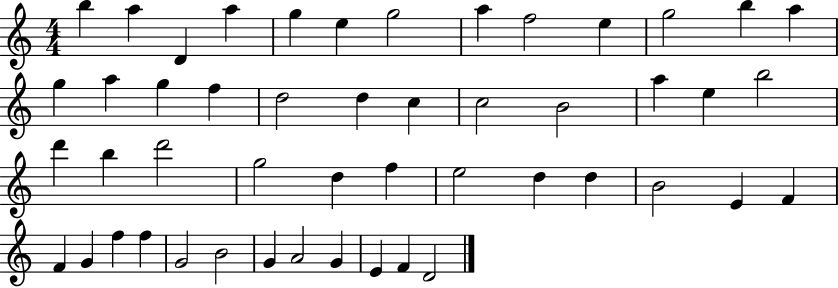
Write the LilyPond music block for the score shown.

{
  \clef treble
  \numericTimeSignature
  \time 4/4
  \key c \major
  b''4 a''4 d'4 a''4 | g''4 e''4 g''2 | a''4 f''2 e''4 | g''2 b''4 a''4 | \break g''4 a''4 g''4 f''4 | d''2 d''4 c''4 | c''2 b'2 | a''4 e''4 b''2 | \break d'''4 b''4 d'''2 | g''2 d''4 f''4 | e''2 d''4 d''4 | b'2 e'4 f'4 | \break f'4 g'4 f''4 f''4 | g'2 b'2 | g'4 a'2 g'4 | e'4 f'4 d'2 | \break \bar "|."
}